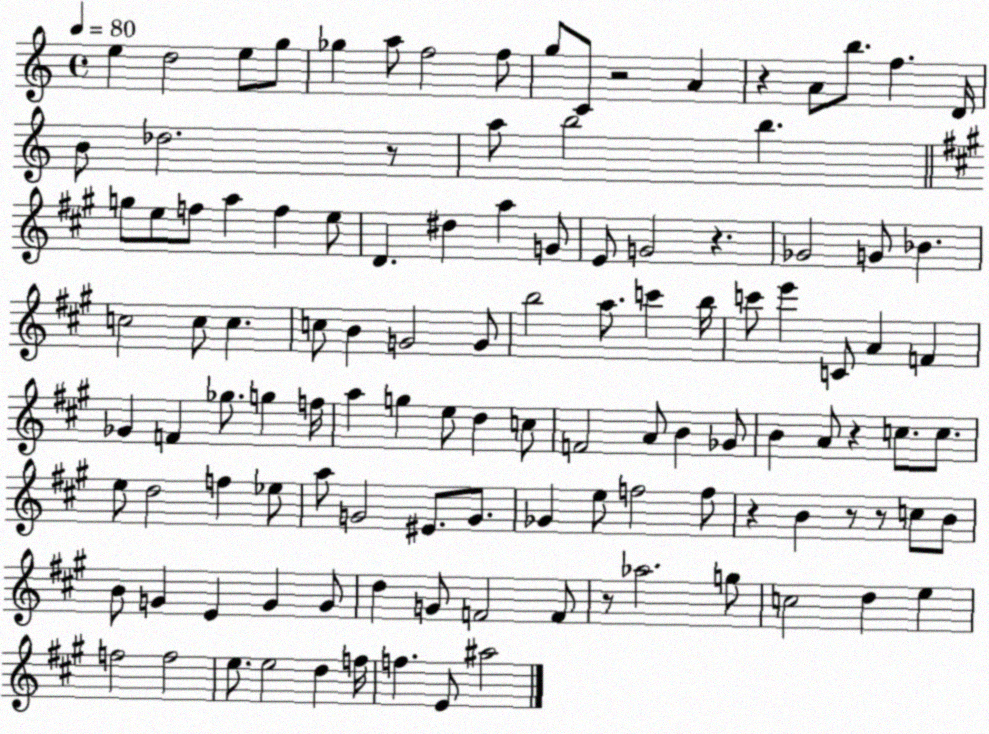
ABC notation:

X:1
T:
M:C
L:1/8
Q:1/4=80
K:C
e2 d4 e g | _g2 a f4 f | g C z4 A2 | z2 A b3/2 f3 D/2 |
B _d6 z | a b4 b3 ||
K:A
=g e =f a2 =f2 e | D3 ^d2 a2 =G | E =G4 z3 | _G4 =G _B3 |
=c4 =c =c3 | =c B2 =G4 =G | b4 a3/2 =c'2 b/2 | =c' e'2 =C A2 =F2 |
_G2 =F2 _g3/2 =g2 =f/2 | a2 =g2 e d2 =c | =F4 A B2 _G | B2 A z2 =c3/2 =c3/2 |
e d4 =f2 _e | a =G4 ^E3/2 =G3/2 | _G2 e =f4 =f | z2 B2 z z =c B |
B =G2 E2 =G2 =G | d2 =G =F4 =F | z _a6 =g | =c4 d2 e2 |
=f4 =f4 | e3/2 e4 d2 =f/2 | =f3 E ^a4 |]